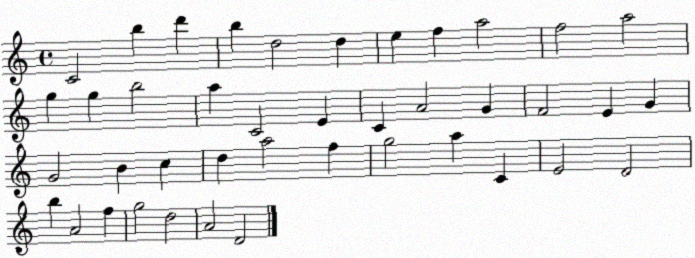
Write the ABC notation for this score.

X:1
T:
M:C
L:1/8
K:C
C4 b2 d'2 | b2 d4 d2 | e2 f2 a4 | f4 a4 |
g2 g2 b4 | a2 C4 E2 | C2 A4 G2 | F4 E2 G2 |
G4 B2 c2 | d2 a4 f2 | g4 a2 C2 | E4 D4 |
b2 A4 f2 | g4 d4 | A4 D4 |]